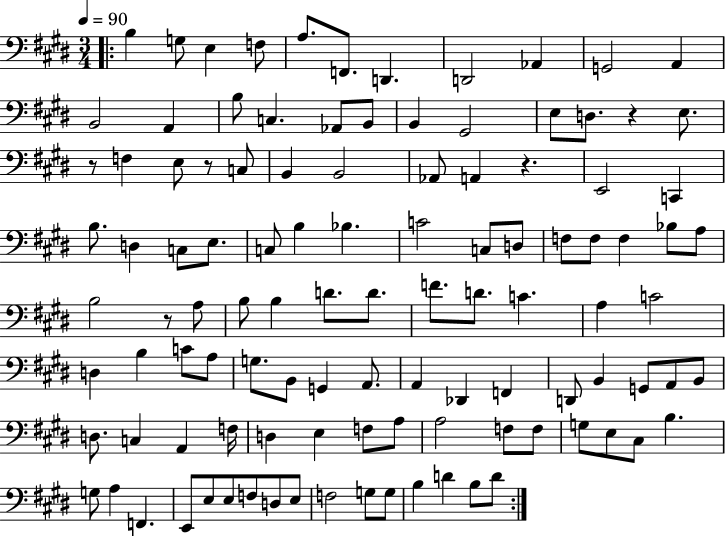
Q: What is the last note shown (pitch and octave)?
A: D4